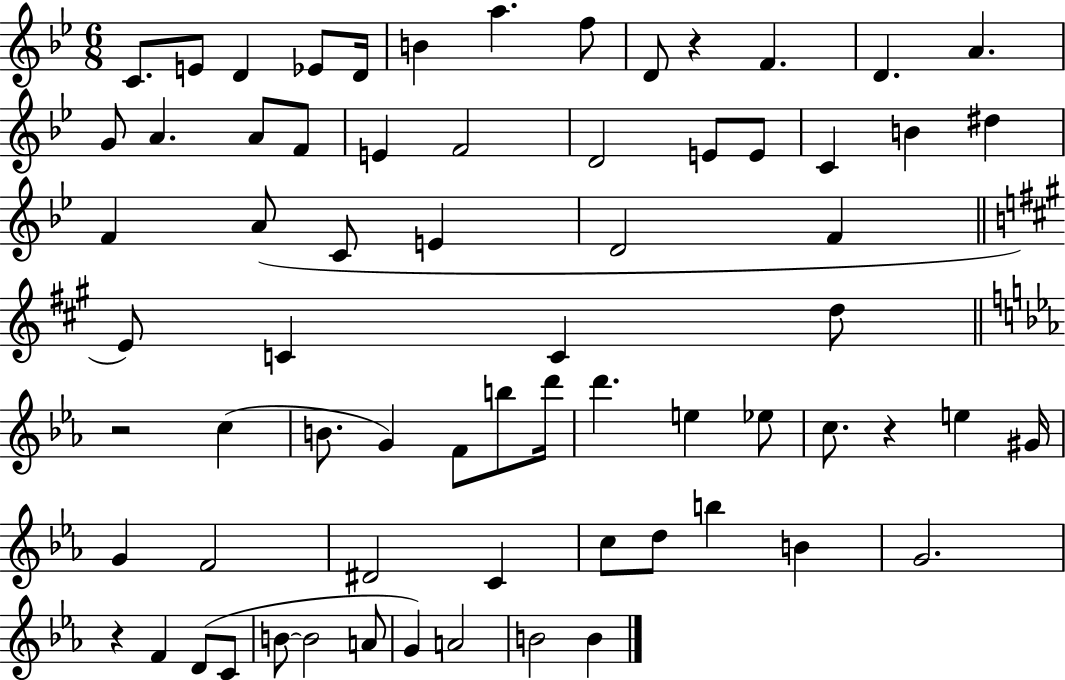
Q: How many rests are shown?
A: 4